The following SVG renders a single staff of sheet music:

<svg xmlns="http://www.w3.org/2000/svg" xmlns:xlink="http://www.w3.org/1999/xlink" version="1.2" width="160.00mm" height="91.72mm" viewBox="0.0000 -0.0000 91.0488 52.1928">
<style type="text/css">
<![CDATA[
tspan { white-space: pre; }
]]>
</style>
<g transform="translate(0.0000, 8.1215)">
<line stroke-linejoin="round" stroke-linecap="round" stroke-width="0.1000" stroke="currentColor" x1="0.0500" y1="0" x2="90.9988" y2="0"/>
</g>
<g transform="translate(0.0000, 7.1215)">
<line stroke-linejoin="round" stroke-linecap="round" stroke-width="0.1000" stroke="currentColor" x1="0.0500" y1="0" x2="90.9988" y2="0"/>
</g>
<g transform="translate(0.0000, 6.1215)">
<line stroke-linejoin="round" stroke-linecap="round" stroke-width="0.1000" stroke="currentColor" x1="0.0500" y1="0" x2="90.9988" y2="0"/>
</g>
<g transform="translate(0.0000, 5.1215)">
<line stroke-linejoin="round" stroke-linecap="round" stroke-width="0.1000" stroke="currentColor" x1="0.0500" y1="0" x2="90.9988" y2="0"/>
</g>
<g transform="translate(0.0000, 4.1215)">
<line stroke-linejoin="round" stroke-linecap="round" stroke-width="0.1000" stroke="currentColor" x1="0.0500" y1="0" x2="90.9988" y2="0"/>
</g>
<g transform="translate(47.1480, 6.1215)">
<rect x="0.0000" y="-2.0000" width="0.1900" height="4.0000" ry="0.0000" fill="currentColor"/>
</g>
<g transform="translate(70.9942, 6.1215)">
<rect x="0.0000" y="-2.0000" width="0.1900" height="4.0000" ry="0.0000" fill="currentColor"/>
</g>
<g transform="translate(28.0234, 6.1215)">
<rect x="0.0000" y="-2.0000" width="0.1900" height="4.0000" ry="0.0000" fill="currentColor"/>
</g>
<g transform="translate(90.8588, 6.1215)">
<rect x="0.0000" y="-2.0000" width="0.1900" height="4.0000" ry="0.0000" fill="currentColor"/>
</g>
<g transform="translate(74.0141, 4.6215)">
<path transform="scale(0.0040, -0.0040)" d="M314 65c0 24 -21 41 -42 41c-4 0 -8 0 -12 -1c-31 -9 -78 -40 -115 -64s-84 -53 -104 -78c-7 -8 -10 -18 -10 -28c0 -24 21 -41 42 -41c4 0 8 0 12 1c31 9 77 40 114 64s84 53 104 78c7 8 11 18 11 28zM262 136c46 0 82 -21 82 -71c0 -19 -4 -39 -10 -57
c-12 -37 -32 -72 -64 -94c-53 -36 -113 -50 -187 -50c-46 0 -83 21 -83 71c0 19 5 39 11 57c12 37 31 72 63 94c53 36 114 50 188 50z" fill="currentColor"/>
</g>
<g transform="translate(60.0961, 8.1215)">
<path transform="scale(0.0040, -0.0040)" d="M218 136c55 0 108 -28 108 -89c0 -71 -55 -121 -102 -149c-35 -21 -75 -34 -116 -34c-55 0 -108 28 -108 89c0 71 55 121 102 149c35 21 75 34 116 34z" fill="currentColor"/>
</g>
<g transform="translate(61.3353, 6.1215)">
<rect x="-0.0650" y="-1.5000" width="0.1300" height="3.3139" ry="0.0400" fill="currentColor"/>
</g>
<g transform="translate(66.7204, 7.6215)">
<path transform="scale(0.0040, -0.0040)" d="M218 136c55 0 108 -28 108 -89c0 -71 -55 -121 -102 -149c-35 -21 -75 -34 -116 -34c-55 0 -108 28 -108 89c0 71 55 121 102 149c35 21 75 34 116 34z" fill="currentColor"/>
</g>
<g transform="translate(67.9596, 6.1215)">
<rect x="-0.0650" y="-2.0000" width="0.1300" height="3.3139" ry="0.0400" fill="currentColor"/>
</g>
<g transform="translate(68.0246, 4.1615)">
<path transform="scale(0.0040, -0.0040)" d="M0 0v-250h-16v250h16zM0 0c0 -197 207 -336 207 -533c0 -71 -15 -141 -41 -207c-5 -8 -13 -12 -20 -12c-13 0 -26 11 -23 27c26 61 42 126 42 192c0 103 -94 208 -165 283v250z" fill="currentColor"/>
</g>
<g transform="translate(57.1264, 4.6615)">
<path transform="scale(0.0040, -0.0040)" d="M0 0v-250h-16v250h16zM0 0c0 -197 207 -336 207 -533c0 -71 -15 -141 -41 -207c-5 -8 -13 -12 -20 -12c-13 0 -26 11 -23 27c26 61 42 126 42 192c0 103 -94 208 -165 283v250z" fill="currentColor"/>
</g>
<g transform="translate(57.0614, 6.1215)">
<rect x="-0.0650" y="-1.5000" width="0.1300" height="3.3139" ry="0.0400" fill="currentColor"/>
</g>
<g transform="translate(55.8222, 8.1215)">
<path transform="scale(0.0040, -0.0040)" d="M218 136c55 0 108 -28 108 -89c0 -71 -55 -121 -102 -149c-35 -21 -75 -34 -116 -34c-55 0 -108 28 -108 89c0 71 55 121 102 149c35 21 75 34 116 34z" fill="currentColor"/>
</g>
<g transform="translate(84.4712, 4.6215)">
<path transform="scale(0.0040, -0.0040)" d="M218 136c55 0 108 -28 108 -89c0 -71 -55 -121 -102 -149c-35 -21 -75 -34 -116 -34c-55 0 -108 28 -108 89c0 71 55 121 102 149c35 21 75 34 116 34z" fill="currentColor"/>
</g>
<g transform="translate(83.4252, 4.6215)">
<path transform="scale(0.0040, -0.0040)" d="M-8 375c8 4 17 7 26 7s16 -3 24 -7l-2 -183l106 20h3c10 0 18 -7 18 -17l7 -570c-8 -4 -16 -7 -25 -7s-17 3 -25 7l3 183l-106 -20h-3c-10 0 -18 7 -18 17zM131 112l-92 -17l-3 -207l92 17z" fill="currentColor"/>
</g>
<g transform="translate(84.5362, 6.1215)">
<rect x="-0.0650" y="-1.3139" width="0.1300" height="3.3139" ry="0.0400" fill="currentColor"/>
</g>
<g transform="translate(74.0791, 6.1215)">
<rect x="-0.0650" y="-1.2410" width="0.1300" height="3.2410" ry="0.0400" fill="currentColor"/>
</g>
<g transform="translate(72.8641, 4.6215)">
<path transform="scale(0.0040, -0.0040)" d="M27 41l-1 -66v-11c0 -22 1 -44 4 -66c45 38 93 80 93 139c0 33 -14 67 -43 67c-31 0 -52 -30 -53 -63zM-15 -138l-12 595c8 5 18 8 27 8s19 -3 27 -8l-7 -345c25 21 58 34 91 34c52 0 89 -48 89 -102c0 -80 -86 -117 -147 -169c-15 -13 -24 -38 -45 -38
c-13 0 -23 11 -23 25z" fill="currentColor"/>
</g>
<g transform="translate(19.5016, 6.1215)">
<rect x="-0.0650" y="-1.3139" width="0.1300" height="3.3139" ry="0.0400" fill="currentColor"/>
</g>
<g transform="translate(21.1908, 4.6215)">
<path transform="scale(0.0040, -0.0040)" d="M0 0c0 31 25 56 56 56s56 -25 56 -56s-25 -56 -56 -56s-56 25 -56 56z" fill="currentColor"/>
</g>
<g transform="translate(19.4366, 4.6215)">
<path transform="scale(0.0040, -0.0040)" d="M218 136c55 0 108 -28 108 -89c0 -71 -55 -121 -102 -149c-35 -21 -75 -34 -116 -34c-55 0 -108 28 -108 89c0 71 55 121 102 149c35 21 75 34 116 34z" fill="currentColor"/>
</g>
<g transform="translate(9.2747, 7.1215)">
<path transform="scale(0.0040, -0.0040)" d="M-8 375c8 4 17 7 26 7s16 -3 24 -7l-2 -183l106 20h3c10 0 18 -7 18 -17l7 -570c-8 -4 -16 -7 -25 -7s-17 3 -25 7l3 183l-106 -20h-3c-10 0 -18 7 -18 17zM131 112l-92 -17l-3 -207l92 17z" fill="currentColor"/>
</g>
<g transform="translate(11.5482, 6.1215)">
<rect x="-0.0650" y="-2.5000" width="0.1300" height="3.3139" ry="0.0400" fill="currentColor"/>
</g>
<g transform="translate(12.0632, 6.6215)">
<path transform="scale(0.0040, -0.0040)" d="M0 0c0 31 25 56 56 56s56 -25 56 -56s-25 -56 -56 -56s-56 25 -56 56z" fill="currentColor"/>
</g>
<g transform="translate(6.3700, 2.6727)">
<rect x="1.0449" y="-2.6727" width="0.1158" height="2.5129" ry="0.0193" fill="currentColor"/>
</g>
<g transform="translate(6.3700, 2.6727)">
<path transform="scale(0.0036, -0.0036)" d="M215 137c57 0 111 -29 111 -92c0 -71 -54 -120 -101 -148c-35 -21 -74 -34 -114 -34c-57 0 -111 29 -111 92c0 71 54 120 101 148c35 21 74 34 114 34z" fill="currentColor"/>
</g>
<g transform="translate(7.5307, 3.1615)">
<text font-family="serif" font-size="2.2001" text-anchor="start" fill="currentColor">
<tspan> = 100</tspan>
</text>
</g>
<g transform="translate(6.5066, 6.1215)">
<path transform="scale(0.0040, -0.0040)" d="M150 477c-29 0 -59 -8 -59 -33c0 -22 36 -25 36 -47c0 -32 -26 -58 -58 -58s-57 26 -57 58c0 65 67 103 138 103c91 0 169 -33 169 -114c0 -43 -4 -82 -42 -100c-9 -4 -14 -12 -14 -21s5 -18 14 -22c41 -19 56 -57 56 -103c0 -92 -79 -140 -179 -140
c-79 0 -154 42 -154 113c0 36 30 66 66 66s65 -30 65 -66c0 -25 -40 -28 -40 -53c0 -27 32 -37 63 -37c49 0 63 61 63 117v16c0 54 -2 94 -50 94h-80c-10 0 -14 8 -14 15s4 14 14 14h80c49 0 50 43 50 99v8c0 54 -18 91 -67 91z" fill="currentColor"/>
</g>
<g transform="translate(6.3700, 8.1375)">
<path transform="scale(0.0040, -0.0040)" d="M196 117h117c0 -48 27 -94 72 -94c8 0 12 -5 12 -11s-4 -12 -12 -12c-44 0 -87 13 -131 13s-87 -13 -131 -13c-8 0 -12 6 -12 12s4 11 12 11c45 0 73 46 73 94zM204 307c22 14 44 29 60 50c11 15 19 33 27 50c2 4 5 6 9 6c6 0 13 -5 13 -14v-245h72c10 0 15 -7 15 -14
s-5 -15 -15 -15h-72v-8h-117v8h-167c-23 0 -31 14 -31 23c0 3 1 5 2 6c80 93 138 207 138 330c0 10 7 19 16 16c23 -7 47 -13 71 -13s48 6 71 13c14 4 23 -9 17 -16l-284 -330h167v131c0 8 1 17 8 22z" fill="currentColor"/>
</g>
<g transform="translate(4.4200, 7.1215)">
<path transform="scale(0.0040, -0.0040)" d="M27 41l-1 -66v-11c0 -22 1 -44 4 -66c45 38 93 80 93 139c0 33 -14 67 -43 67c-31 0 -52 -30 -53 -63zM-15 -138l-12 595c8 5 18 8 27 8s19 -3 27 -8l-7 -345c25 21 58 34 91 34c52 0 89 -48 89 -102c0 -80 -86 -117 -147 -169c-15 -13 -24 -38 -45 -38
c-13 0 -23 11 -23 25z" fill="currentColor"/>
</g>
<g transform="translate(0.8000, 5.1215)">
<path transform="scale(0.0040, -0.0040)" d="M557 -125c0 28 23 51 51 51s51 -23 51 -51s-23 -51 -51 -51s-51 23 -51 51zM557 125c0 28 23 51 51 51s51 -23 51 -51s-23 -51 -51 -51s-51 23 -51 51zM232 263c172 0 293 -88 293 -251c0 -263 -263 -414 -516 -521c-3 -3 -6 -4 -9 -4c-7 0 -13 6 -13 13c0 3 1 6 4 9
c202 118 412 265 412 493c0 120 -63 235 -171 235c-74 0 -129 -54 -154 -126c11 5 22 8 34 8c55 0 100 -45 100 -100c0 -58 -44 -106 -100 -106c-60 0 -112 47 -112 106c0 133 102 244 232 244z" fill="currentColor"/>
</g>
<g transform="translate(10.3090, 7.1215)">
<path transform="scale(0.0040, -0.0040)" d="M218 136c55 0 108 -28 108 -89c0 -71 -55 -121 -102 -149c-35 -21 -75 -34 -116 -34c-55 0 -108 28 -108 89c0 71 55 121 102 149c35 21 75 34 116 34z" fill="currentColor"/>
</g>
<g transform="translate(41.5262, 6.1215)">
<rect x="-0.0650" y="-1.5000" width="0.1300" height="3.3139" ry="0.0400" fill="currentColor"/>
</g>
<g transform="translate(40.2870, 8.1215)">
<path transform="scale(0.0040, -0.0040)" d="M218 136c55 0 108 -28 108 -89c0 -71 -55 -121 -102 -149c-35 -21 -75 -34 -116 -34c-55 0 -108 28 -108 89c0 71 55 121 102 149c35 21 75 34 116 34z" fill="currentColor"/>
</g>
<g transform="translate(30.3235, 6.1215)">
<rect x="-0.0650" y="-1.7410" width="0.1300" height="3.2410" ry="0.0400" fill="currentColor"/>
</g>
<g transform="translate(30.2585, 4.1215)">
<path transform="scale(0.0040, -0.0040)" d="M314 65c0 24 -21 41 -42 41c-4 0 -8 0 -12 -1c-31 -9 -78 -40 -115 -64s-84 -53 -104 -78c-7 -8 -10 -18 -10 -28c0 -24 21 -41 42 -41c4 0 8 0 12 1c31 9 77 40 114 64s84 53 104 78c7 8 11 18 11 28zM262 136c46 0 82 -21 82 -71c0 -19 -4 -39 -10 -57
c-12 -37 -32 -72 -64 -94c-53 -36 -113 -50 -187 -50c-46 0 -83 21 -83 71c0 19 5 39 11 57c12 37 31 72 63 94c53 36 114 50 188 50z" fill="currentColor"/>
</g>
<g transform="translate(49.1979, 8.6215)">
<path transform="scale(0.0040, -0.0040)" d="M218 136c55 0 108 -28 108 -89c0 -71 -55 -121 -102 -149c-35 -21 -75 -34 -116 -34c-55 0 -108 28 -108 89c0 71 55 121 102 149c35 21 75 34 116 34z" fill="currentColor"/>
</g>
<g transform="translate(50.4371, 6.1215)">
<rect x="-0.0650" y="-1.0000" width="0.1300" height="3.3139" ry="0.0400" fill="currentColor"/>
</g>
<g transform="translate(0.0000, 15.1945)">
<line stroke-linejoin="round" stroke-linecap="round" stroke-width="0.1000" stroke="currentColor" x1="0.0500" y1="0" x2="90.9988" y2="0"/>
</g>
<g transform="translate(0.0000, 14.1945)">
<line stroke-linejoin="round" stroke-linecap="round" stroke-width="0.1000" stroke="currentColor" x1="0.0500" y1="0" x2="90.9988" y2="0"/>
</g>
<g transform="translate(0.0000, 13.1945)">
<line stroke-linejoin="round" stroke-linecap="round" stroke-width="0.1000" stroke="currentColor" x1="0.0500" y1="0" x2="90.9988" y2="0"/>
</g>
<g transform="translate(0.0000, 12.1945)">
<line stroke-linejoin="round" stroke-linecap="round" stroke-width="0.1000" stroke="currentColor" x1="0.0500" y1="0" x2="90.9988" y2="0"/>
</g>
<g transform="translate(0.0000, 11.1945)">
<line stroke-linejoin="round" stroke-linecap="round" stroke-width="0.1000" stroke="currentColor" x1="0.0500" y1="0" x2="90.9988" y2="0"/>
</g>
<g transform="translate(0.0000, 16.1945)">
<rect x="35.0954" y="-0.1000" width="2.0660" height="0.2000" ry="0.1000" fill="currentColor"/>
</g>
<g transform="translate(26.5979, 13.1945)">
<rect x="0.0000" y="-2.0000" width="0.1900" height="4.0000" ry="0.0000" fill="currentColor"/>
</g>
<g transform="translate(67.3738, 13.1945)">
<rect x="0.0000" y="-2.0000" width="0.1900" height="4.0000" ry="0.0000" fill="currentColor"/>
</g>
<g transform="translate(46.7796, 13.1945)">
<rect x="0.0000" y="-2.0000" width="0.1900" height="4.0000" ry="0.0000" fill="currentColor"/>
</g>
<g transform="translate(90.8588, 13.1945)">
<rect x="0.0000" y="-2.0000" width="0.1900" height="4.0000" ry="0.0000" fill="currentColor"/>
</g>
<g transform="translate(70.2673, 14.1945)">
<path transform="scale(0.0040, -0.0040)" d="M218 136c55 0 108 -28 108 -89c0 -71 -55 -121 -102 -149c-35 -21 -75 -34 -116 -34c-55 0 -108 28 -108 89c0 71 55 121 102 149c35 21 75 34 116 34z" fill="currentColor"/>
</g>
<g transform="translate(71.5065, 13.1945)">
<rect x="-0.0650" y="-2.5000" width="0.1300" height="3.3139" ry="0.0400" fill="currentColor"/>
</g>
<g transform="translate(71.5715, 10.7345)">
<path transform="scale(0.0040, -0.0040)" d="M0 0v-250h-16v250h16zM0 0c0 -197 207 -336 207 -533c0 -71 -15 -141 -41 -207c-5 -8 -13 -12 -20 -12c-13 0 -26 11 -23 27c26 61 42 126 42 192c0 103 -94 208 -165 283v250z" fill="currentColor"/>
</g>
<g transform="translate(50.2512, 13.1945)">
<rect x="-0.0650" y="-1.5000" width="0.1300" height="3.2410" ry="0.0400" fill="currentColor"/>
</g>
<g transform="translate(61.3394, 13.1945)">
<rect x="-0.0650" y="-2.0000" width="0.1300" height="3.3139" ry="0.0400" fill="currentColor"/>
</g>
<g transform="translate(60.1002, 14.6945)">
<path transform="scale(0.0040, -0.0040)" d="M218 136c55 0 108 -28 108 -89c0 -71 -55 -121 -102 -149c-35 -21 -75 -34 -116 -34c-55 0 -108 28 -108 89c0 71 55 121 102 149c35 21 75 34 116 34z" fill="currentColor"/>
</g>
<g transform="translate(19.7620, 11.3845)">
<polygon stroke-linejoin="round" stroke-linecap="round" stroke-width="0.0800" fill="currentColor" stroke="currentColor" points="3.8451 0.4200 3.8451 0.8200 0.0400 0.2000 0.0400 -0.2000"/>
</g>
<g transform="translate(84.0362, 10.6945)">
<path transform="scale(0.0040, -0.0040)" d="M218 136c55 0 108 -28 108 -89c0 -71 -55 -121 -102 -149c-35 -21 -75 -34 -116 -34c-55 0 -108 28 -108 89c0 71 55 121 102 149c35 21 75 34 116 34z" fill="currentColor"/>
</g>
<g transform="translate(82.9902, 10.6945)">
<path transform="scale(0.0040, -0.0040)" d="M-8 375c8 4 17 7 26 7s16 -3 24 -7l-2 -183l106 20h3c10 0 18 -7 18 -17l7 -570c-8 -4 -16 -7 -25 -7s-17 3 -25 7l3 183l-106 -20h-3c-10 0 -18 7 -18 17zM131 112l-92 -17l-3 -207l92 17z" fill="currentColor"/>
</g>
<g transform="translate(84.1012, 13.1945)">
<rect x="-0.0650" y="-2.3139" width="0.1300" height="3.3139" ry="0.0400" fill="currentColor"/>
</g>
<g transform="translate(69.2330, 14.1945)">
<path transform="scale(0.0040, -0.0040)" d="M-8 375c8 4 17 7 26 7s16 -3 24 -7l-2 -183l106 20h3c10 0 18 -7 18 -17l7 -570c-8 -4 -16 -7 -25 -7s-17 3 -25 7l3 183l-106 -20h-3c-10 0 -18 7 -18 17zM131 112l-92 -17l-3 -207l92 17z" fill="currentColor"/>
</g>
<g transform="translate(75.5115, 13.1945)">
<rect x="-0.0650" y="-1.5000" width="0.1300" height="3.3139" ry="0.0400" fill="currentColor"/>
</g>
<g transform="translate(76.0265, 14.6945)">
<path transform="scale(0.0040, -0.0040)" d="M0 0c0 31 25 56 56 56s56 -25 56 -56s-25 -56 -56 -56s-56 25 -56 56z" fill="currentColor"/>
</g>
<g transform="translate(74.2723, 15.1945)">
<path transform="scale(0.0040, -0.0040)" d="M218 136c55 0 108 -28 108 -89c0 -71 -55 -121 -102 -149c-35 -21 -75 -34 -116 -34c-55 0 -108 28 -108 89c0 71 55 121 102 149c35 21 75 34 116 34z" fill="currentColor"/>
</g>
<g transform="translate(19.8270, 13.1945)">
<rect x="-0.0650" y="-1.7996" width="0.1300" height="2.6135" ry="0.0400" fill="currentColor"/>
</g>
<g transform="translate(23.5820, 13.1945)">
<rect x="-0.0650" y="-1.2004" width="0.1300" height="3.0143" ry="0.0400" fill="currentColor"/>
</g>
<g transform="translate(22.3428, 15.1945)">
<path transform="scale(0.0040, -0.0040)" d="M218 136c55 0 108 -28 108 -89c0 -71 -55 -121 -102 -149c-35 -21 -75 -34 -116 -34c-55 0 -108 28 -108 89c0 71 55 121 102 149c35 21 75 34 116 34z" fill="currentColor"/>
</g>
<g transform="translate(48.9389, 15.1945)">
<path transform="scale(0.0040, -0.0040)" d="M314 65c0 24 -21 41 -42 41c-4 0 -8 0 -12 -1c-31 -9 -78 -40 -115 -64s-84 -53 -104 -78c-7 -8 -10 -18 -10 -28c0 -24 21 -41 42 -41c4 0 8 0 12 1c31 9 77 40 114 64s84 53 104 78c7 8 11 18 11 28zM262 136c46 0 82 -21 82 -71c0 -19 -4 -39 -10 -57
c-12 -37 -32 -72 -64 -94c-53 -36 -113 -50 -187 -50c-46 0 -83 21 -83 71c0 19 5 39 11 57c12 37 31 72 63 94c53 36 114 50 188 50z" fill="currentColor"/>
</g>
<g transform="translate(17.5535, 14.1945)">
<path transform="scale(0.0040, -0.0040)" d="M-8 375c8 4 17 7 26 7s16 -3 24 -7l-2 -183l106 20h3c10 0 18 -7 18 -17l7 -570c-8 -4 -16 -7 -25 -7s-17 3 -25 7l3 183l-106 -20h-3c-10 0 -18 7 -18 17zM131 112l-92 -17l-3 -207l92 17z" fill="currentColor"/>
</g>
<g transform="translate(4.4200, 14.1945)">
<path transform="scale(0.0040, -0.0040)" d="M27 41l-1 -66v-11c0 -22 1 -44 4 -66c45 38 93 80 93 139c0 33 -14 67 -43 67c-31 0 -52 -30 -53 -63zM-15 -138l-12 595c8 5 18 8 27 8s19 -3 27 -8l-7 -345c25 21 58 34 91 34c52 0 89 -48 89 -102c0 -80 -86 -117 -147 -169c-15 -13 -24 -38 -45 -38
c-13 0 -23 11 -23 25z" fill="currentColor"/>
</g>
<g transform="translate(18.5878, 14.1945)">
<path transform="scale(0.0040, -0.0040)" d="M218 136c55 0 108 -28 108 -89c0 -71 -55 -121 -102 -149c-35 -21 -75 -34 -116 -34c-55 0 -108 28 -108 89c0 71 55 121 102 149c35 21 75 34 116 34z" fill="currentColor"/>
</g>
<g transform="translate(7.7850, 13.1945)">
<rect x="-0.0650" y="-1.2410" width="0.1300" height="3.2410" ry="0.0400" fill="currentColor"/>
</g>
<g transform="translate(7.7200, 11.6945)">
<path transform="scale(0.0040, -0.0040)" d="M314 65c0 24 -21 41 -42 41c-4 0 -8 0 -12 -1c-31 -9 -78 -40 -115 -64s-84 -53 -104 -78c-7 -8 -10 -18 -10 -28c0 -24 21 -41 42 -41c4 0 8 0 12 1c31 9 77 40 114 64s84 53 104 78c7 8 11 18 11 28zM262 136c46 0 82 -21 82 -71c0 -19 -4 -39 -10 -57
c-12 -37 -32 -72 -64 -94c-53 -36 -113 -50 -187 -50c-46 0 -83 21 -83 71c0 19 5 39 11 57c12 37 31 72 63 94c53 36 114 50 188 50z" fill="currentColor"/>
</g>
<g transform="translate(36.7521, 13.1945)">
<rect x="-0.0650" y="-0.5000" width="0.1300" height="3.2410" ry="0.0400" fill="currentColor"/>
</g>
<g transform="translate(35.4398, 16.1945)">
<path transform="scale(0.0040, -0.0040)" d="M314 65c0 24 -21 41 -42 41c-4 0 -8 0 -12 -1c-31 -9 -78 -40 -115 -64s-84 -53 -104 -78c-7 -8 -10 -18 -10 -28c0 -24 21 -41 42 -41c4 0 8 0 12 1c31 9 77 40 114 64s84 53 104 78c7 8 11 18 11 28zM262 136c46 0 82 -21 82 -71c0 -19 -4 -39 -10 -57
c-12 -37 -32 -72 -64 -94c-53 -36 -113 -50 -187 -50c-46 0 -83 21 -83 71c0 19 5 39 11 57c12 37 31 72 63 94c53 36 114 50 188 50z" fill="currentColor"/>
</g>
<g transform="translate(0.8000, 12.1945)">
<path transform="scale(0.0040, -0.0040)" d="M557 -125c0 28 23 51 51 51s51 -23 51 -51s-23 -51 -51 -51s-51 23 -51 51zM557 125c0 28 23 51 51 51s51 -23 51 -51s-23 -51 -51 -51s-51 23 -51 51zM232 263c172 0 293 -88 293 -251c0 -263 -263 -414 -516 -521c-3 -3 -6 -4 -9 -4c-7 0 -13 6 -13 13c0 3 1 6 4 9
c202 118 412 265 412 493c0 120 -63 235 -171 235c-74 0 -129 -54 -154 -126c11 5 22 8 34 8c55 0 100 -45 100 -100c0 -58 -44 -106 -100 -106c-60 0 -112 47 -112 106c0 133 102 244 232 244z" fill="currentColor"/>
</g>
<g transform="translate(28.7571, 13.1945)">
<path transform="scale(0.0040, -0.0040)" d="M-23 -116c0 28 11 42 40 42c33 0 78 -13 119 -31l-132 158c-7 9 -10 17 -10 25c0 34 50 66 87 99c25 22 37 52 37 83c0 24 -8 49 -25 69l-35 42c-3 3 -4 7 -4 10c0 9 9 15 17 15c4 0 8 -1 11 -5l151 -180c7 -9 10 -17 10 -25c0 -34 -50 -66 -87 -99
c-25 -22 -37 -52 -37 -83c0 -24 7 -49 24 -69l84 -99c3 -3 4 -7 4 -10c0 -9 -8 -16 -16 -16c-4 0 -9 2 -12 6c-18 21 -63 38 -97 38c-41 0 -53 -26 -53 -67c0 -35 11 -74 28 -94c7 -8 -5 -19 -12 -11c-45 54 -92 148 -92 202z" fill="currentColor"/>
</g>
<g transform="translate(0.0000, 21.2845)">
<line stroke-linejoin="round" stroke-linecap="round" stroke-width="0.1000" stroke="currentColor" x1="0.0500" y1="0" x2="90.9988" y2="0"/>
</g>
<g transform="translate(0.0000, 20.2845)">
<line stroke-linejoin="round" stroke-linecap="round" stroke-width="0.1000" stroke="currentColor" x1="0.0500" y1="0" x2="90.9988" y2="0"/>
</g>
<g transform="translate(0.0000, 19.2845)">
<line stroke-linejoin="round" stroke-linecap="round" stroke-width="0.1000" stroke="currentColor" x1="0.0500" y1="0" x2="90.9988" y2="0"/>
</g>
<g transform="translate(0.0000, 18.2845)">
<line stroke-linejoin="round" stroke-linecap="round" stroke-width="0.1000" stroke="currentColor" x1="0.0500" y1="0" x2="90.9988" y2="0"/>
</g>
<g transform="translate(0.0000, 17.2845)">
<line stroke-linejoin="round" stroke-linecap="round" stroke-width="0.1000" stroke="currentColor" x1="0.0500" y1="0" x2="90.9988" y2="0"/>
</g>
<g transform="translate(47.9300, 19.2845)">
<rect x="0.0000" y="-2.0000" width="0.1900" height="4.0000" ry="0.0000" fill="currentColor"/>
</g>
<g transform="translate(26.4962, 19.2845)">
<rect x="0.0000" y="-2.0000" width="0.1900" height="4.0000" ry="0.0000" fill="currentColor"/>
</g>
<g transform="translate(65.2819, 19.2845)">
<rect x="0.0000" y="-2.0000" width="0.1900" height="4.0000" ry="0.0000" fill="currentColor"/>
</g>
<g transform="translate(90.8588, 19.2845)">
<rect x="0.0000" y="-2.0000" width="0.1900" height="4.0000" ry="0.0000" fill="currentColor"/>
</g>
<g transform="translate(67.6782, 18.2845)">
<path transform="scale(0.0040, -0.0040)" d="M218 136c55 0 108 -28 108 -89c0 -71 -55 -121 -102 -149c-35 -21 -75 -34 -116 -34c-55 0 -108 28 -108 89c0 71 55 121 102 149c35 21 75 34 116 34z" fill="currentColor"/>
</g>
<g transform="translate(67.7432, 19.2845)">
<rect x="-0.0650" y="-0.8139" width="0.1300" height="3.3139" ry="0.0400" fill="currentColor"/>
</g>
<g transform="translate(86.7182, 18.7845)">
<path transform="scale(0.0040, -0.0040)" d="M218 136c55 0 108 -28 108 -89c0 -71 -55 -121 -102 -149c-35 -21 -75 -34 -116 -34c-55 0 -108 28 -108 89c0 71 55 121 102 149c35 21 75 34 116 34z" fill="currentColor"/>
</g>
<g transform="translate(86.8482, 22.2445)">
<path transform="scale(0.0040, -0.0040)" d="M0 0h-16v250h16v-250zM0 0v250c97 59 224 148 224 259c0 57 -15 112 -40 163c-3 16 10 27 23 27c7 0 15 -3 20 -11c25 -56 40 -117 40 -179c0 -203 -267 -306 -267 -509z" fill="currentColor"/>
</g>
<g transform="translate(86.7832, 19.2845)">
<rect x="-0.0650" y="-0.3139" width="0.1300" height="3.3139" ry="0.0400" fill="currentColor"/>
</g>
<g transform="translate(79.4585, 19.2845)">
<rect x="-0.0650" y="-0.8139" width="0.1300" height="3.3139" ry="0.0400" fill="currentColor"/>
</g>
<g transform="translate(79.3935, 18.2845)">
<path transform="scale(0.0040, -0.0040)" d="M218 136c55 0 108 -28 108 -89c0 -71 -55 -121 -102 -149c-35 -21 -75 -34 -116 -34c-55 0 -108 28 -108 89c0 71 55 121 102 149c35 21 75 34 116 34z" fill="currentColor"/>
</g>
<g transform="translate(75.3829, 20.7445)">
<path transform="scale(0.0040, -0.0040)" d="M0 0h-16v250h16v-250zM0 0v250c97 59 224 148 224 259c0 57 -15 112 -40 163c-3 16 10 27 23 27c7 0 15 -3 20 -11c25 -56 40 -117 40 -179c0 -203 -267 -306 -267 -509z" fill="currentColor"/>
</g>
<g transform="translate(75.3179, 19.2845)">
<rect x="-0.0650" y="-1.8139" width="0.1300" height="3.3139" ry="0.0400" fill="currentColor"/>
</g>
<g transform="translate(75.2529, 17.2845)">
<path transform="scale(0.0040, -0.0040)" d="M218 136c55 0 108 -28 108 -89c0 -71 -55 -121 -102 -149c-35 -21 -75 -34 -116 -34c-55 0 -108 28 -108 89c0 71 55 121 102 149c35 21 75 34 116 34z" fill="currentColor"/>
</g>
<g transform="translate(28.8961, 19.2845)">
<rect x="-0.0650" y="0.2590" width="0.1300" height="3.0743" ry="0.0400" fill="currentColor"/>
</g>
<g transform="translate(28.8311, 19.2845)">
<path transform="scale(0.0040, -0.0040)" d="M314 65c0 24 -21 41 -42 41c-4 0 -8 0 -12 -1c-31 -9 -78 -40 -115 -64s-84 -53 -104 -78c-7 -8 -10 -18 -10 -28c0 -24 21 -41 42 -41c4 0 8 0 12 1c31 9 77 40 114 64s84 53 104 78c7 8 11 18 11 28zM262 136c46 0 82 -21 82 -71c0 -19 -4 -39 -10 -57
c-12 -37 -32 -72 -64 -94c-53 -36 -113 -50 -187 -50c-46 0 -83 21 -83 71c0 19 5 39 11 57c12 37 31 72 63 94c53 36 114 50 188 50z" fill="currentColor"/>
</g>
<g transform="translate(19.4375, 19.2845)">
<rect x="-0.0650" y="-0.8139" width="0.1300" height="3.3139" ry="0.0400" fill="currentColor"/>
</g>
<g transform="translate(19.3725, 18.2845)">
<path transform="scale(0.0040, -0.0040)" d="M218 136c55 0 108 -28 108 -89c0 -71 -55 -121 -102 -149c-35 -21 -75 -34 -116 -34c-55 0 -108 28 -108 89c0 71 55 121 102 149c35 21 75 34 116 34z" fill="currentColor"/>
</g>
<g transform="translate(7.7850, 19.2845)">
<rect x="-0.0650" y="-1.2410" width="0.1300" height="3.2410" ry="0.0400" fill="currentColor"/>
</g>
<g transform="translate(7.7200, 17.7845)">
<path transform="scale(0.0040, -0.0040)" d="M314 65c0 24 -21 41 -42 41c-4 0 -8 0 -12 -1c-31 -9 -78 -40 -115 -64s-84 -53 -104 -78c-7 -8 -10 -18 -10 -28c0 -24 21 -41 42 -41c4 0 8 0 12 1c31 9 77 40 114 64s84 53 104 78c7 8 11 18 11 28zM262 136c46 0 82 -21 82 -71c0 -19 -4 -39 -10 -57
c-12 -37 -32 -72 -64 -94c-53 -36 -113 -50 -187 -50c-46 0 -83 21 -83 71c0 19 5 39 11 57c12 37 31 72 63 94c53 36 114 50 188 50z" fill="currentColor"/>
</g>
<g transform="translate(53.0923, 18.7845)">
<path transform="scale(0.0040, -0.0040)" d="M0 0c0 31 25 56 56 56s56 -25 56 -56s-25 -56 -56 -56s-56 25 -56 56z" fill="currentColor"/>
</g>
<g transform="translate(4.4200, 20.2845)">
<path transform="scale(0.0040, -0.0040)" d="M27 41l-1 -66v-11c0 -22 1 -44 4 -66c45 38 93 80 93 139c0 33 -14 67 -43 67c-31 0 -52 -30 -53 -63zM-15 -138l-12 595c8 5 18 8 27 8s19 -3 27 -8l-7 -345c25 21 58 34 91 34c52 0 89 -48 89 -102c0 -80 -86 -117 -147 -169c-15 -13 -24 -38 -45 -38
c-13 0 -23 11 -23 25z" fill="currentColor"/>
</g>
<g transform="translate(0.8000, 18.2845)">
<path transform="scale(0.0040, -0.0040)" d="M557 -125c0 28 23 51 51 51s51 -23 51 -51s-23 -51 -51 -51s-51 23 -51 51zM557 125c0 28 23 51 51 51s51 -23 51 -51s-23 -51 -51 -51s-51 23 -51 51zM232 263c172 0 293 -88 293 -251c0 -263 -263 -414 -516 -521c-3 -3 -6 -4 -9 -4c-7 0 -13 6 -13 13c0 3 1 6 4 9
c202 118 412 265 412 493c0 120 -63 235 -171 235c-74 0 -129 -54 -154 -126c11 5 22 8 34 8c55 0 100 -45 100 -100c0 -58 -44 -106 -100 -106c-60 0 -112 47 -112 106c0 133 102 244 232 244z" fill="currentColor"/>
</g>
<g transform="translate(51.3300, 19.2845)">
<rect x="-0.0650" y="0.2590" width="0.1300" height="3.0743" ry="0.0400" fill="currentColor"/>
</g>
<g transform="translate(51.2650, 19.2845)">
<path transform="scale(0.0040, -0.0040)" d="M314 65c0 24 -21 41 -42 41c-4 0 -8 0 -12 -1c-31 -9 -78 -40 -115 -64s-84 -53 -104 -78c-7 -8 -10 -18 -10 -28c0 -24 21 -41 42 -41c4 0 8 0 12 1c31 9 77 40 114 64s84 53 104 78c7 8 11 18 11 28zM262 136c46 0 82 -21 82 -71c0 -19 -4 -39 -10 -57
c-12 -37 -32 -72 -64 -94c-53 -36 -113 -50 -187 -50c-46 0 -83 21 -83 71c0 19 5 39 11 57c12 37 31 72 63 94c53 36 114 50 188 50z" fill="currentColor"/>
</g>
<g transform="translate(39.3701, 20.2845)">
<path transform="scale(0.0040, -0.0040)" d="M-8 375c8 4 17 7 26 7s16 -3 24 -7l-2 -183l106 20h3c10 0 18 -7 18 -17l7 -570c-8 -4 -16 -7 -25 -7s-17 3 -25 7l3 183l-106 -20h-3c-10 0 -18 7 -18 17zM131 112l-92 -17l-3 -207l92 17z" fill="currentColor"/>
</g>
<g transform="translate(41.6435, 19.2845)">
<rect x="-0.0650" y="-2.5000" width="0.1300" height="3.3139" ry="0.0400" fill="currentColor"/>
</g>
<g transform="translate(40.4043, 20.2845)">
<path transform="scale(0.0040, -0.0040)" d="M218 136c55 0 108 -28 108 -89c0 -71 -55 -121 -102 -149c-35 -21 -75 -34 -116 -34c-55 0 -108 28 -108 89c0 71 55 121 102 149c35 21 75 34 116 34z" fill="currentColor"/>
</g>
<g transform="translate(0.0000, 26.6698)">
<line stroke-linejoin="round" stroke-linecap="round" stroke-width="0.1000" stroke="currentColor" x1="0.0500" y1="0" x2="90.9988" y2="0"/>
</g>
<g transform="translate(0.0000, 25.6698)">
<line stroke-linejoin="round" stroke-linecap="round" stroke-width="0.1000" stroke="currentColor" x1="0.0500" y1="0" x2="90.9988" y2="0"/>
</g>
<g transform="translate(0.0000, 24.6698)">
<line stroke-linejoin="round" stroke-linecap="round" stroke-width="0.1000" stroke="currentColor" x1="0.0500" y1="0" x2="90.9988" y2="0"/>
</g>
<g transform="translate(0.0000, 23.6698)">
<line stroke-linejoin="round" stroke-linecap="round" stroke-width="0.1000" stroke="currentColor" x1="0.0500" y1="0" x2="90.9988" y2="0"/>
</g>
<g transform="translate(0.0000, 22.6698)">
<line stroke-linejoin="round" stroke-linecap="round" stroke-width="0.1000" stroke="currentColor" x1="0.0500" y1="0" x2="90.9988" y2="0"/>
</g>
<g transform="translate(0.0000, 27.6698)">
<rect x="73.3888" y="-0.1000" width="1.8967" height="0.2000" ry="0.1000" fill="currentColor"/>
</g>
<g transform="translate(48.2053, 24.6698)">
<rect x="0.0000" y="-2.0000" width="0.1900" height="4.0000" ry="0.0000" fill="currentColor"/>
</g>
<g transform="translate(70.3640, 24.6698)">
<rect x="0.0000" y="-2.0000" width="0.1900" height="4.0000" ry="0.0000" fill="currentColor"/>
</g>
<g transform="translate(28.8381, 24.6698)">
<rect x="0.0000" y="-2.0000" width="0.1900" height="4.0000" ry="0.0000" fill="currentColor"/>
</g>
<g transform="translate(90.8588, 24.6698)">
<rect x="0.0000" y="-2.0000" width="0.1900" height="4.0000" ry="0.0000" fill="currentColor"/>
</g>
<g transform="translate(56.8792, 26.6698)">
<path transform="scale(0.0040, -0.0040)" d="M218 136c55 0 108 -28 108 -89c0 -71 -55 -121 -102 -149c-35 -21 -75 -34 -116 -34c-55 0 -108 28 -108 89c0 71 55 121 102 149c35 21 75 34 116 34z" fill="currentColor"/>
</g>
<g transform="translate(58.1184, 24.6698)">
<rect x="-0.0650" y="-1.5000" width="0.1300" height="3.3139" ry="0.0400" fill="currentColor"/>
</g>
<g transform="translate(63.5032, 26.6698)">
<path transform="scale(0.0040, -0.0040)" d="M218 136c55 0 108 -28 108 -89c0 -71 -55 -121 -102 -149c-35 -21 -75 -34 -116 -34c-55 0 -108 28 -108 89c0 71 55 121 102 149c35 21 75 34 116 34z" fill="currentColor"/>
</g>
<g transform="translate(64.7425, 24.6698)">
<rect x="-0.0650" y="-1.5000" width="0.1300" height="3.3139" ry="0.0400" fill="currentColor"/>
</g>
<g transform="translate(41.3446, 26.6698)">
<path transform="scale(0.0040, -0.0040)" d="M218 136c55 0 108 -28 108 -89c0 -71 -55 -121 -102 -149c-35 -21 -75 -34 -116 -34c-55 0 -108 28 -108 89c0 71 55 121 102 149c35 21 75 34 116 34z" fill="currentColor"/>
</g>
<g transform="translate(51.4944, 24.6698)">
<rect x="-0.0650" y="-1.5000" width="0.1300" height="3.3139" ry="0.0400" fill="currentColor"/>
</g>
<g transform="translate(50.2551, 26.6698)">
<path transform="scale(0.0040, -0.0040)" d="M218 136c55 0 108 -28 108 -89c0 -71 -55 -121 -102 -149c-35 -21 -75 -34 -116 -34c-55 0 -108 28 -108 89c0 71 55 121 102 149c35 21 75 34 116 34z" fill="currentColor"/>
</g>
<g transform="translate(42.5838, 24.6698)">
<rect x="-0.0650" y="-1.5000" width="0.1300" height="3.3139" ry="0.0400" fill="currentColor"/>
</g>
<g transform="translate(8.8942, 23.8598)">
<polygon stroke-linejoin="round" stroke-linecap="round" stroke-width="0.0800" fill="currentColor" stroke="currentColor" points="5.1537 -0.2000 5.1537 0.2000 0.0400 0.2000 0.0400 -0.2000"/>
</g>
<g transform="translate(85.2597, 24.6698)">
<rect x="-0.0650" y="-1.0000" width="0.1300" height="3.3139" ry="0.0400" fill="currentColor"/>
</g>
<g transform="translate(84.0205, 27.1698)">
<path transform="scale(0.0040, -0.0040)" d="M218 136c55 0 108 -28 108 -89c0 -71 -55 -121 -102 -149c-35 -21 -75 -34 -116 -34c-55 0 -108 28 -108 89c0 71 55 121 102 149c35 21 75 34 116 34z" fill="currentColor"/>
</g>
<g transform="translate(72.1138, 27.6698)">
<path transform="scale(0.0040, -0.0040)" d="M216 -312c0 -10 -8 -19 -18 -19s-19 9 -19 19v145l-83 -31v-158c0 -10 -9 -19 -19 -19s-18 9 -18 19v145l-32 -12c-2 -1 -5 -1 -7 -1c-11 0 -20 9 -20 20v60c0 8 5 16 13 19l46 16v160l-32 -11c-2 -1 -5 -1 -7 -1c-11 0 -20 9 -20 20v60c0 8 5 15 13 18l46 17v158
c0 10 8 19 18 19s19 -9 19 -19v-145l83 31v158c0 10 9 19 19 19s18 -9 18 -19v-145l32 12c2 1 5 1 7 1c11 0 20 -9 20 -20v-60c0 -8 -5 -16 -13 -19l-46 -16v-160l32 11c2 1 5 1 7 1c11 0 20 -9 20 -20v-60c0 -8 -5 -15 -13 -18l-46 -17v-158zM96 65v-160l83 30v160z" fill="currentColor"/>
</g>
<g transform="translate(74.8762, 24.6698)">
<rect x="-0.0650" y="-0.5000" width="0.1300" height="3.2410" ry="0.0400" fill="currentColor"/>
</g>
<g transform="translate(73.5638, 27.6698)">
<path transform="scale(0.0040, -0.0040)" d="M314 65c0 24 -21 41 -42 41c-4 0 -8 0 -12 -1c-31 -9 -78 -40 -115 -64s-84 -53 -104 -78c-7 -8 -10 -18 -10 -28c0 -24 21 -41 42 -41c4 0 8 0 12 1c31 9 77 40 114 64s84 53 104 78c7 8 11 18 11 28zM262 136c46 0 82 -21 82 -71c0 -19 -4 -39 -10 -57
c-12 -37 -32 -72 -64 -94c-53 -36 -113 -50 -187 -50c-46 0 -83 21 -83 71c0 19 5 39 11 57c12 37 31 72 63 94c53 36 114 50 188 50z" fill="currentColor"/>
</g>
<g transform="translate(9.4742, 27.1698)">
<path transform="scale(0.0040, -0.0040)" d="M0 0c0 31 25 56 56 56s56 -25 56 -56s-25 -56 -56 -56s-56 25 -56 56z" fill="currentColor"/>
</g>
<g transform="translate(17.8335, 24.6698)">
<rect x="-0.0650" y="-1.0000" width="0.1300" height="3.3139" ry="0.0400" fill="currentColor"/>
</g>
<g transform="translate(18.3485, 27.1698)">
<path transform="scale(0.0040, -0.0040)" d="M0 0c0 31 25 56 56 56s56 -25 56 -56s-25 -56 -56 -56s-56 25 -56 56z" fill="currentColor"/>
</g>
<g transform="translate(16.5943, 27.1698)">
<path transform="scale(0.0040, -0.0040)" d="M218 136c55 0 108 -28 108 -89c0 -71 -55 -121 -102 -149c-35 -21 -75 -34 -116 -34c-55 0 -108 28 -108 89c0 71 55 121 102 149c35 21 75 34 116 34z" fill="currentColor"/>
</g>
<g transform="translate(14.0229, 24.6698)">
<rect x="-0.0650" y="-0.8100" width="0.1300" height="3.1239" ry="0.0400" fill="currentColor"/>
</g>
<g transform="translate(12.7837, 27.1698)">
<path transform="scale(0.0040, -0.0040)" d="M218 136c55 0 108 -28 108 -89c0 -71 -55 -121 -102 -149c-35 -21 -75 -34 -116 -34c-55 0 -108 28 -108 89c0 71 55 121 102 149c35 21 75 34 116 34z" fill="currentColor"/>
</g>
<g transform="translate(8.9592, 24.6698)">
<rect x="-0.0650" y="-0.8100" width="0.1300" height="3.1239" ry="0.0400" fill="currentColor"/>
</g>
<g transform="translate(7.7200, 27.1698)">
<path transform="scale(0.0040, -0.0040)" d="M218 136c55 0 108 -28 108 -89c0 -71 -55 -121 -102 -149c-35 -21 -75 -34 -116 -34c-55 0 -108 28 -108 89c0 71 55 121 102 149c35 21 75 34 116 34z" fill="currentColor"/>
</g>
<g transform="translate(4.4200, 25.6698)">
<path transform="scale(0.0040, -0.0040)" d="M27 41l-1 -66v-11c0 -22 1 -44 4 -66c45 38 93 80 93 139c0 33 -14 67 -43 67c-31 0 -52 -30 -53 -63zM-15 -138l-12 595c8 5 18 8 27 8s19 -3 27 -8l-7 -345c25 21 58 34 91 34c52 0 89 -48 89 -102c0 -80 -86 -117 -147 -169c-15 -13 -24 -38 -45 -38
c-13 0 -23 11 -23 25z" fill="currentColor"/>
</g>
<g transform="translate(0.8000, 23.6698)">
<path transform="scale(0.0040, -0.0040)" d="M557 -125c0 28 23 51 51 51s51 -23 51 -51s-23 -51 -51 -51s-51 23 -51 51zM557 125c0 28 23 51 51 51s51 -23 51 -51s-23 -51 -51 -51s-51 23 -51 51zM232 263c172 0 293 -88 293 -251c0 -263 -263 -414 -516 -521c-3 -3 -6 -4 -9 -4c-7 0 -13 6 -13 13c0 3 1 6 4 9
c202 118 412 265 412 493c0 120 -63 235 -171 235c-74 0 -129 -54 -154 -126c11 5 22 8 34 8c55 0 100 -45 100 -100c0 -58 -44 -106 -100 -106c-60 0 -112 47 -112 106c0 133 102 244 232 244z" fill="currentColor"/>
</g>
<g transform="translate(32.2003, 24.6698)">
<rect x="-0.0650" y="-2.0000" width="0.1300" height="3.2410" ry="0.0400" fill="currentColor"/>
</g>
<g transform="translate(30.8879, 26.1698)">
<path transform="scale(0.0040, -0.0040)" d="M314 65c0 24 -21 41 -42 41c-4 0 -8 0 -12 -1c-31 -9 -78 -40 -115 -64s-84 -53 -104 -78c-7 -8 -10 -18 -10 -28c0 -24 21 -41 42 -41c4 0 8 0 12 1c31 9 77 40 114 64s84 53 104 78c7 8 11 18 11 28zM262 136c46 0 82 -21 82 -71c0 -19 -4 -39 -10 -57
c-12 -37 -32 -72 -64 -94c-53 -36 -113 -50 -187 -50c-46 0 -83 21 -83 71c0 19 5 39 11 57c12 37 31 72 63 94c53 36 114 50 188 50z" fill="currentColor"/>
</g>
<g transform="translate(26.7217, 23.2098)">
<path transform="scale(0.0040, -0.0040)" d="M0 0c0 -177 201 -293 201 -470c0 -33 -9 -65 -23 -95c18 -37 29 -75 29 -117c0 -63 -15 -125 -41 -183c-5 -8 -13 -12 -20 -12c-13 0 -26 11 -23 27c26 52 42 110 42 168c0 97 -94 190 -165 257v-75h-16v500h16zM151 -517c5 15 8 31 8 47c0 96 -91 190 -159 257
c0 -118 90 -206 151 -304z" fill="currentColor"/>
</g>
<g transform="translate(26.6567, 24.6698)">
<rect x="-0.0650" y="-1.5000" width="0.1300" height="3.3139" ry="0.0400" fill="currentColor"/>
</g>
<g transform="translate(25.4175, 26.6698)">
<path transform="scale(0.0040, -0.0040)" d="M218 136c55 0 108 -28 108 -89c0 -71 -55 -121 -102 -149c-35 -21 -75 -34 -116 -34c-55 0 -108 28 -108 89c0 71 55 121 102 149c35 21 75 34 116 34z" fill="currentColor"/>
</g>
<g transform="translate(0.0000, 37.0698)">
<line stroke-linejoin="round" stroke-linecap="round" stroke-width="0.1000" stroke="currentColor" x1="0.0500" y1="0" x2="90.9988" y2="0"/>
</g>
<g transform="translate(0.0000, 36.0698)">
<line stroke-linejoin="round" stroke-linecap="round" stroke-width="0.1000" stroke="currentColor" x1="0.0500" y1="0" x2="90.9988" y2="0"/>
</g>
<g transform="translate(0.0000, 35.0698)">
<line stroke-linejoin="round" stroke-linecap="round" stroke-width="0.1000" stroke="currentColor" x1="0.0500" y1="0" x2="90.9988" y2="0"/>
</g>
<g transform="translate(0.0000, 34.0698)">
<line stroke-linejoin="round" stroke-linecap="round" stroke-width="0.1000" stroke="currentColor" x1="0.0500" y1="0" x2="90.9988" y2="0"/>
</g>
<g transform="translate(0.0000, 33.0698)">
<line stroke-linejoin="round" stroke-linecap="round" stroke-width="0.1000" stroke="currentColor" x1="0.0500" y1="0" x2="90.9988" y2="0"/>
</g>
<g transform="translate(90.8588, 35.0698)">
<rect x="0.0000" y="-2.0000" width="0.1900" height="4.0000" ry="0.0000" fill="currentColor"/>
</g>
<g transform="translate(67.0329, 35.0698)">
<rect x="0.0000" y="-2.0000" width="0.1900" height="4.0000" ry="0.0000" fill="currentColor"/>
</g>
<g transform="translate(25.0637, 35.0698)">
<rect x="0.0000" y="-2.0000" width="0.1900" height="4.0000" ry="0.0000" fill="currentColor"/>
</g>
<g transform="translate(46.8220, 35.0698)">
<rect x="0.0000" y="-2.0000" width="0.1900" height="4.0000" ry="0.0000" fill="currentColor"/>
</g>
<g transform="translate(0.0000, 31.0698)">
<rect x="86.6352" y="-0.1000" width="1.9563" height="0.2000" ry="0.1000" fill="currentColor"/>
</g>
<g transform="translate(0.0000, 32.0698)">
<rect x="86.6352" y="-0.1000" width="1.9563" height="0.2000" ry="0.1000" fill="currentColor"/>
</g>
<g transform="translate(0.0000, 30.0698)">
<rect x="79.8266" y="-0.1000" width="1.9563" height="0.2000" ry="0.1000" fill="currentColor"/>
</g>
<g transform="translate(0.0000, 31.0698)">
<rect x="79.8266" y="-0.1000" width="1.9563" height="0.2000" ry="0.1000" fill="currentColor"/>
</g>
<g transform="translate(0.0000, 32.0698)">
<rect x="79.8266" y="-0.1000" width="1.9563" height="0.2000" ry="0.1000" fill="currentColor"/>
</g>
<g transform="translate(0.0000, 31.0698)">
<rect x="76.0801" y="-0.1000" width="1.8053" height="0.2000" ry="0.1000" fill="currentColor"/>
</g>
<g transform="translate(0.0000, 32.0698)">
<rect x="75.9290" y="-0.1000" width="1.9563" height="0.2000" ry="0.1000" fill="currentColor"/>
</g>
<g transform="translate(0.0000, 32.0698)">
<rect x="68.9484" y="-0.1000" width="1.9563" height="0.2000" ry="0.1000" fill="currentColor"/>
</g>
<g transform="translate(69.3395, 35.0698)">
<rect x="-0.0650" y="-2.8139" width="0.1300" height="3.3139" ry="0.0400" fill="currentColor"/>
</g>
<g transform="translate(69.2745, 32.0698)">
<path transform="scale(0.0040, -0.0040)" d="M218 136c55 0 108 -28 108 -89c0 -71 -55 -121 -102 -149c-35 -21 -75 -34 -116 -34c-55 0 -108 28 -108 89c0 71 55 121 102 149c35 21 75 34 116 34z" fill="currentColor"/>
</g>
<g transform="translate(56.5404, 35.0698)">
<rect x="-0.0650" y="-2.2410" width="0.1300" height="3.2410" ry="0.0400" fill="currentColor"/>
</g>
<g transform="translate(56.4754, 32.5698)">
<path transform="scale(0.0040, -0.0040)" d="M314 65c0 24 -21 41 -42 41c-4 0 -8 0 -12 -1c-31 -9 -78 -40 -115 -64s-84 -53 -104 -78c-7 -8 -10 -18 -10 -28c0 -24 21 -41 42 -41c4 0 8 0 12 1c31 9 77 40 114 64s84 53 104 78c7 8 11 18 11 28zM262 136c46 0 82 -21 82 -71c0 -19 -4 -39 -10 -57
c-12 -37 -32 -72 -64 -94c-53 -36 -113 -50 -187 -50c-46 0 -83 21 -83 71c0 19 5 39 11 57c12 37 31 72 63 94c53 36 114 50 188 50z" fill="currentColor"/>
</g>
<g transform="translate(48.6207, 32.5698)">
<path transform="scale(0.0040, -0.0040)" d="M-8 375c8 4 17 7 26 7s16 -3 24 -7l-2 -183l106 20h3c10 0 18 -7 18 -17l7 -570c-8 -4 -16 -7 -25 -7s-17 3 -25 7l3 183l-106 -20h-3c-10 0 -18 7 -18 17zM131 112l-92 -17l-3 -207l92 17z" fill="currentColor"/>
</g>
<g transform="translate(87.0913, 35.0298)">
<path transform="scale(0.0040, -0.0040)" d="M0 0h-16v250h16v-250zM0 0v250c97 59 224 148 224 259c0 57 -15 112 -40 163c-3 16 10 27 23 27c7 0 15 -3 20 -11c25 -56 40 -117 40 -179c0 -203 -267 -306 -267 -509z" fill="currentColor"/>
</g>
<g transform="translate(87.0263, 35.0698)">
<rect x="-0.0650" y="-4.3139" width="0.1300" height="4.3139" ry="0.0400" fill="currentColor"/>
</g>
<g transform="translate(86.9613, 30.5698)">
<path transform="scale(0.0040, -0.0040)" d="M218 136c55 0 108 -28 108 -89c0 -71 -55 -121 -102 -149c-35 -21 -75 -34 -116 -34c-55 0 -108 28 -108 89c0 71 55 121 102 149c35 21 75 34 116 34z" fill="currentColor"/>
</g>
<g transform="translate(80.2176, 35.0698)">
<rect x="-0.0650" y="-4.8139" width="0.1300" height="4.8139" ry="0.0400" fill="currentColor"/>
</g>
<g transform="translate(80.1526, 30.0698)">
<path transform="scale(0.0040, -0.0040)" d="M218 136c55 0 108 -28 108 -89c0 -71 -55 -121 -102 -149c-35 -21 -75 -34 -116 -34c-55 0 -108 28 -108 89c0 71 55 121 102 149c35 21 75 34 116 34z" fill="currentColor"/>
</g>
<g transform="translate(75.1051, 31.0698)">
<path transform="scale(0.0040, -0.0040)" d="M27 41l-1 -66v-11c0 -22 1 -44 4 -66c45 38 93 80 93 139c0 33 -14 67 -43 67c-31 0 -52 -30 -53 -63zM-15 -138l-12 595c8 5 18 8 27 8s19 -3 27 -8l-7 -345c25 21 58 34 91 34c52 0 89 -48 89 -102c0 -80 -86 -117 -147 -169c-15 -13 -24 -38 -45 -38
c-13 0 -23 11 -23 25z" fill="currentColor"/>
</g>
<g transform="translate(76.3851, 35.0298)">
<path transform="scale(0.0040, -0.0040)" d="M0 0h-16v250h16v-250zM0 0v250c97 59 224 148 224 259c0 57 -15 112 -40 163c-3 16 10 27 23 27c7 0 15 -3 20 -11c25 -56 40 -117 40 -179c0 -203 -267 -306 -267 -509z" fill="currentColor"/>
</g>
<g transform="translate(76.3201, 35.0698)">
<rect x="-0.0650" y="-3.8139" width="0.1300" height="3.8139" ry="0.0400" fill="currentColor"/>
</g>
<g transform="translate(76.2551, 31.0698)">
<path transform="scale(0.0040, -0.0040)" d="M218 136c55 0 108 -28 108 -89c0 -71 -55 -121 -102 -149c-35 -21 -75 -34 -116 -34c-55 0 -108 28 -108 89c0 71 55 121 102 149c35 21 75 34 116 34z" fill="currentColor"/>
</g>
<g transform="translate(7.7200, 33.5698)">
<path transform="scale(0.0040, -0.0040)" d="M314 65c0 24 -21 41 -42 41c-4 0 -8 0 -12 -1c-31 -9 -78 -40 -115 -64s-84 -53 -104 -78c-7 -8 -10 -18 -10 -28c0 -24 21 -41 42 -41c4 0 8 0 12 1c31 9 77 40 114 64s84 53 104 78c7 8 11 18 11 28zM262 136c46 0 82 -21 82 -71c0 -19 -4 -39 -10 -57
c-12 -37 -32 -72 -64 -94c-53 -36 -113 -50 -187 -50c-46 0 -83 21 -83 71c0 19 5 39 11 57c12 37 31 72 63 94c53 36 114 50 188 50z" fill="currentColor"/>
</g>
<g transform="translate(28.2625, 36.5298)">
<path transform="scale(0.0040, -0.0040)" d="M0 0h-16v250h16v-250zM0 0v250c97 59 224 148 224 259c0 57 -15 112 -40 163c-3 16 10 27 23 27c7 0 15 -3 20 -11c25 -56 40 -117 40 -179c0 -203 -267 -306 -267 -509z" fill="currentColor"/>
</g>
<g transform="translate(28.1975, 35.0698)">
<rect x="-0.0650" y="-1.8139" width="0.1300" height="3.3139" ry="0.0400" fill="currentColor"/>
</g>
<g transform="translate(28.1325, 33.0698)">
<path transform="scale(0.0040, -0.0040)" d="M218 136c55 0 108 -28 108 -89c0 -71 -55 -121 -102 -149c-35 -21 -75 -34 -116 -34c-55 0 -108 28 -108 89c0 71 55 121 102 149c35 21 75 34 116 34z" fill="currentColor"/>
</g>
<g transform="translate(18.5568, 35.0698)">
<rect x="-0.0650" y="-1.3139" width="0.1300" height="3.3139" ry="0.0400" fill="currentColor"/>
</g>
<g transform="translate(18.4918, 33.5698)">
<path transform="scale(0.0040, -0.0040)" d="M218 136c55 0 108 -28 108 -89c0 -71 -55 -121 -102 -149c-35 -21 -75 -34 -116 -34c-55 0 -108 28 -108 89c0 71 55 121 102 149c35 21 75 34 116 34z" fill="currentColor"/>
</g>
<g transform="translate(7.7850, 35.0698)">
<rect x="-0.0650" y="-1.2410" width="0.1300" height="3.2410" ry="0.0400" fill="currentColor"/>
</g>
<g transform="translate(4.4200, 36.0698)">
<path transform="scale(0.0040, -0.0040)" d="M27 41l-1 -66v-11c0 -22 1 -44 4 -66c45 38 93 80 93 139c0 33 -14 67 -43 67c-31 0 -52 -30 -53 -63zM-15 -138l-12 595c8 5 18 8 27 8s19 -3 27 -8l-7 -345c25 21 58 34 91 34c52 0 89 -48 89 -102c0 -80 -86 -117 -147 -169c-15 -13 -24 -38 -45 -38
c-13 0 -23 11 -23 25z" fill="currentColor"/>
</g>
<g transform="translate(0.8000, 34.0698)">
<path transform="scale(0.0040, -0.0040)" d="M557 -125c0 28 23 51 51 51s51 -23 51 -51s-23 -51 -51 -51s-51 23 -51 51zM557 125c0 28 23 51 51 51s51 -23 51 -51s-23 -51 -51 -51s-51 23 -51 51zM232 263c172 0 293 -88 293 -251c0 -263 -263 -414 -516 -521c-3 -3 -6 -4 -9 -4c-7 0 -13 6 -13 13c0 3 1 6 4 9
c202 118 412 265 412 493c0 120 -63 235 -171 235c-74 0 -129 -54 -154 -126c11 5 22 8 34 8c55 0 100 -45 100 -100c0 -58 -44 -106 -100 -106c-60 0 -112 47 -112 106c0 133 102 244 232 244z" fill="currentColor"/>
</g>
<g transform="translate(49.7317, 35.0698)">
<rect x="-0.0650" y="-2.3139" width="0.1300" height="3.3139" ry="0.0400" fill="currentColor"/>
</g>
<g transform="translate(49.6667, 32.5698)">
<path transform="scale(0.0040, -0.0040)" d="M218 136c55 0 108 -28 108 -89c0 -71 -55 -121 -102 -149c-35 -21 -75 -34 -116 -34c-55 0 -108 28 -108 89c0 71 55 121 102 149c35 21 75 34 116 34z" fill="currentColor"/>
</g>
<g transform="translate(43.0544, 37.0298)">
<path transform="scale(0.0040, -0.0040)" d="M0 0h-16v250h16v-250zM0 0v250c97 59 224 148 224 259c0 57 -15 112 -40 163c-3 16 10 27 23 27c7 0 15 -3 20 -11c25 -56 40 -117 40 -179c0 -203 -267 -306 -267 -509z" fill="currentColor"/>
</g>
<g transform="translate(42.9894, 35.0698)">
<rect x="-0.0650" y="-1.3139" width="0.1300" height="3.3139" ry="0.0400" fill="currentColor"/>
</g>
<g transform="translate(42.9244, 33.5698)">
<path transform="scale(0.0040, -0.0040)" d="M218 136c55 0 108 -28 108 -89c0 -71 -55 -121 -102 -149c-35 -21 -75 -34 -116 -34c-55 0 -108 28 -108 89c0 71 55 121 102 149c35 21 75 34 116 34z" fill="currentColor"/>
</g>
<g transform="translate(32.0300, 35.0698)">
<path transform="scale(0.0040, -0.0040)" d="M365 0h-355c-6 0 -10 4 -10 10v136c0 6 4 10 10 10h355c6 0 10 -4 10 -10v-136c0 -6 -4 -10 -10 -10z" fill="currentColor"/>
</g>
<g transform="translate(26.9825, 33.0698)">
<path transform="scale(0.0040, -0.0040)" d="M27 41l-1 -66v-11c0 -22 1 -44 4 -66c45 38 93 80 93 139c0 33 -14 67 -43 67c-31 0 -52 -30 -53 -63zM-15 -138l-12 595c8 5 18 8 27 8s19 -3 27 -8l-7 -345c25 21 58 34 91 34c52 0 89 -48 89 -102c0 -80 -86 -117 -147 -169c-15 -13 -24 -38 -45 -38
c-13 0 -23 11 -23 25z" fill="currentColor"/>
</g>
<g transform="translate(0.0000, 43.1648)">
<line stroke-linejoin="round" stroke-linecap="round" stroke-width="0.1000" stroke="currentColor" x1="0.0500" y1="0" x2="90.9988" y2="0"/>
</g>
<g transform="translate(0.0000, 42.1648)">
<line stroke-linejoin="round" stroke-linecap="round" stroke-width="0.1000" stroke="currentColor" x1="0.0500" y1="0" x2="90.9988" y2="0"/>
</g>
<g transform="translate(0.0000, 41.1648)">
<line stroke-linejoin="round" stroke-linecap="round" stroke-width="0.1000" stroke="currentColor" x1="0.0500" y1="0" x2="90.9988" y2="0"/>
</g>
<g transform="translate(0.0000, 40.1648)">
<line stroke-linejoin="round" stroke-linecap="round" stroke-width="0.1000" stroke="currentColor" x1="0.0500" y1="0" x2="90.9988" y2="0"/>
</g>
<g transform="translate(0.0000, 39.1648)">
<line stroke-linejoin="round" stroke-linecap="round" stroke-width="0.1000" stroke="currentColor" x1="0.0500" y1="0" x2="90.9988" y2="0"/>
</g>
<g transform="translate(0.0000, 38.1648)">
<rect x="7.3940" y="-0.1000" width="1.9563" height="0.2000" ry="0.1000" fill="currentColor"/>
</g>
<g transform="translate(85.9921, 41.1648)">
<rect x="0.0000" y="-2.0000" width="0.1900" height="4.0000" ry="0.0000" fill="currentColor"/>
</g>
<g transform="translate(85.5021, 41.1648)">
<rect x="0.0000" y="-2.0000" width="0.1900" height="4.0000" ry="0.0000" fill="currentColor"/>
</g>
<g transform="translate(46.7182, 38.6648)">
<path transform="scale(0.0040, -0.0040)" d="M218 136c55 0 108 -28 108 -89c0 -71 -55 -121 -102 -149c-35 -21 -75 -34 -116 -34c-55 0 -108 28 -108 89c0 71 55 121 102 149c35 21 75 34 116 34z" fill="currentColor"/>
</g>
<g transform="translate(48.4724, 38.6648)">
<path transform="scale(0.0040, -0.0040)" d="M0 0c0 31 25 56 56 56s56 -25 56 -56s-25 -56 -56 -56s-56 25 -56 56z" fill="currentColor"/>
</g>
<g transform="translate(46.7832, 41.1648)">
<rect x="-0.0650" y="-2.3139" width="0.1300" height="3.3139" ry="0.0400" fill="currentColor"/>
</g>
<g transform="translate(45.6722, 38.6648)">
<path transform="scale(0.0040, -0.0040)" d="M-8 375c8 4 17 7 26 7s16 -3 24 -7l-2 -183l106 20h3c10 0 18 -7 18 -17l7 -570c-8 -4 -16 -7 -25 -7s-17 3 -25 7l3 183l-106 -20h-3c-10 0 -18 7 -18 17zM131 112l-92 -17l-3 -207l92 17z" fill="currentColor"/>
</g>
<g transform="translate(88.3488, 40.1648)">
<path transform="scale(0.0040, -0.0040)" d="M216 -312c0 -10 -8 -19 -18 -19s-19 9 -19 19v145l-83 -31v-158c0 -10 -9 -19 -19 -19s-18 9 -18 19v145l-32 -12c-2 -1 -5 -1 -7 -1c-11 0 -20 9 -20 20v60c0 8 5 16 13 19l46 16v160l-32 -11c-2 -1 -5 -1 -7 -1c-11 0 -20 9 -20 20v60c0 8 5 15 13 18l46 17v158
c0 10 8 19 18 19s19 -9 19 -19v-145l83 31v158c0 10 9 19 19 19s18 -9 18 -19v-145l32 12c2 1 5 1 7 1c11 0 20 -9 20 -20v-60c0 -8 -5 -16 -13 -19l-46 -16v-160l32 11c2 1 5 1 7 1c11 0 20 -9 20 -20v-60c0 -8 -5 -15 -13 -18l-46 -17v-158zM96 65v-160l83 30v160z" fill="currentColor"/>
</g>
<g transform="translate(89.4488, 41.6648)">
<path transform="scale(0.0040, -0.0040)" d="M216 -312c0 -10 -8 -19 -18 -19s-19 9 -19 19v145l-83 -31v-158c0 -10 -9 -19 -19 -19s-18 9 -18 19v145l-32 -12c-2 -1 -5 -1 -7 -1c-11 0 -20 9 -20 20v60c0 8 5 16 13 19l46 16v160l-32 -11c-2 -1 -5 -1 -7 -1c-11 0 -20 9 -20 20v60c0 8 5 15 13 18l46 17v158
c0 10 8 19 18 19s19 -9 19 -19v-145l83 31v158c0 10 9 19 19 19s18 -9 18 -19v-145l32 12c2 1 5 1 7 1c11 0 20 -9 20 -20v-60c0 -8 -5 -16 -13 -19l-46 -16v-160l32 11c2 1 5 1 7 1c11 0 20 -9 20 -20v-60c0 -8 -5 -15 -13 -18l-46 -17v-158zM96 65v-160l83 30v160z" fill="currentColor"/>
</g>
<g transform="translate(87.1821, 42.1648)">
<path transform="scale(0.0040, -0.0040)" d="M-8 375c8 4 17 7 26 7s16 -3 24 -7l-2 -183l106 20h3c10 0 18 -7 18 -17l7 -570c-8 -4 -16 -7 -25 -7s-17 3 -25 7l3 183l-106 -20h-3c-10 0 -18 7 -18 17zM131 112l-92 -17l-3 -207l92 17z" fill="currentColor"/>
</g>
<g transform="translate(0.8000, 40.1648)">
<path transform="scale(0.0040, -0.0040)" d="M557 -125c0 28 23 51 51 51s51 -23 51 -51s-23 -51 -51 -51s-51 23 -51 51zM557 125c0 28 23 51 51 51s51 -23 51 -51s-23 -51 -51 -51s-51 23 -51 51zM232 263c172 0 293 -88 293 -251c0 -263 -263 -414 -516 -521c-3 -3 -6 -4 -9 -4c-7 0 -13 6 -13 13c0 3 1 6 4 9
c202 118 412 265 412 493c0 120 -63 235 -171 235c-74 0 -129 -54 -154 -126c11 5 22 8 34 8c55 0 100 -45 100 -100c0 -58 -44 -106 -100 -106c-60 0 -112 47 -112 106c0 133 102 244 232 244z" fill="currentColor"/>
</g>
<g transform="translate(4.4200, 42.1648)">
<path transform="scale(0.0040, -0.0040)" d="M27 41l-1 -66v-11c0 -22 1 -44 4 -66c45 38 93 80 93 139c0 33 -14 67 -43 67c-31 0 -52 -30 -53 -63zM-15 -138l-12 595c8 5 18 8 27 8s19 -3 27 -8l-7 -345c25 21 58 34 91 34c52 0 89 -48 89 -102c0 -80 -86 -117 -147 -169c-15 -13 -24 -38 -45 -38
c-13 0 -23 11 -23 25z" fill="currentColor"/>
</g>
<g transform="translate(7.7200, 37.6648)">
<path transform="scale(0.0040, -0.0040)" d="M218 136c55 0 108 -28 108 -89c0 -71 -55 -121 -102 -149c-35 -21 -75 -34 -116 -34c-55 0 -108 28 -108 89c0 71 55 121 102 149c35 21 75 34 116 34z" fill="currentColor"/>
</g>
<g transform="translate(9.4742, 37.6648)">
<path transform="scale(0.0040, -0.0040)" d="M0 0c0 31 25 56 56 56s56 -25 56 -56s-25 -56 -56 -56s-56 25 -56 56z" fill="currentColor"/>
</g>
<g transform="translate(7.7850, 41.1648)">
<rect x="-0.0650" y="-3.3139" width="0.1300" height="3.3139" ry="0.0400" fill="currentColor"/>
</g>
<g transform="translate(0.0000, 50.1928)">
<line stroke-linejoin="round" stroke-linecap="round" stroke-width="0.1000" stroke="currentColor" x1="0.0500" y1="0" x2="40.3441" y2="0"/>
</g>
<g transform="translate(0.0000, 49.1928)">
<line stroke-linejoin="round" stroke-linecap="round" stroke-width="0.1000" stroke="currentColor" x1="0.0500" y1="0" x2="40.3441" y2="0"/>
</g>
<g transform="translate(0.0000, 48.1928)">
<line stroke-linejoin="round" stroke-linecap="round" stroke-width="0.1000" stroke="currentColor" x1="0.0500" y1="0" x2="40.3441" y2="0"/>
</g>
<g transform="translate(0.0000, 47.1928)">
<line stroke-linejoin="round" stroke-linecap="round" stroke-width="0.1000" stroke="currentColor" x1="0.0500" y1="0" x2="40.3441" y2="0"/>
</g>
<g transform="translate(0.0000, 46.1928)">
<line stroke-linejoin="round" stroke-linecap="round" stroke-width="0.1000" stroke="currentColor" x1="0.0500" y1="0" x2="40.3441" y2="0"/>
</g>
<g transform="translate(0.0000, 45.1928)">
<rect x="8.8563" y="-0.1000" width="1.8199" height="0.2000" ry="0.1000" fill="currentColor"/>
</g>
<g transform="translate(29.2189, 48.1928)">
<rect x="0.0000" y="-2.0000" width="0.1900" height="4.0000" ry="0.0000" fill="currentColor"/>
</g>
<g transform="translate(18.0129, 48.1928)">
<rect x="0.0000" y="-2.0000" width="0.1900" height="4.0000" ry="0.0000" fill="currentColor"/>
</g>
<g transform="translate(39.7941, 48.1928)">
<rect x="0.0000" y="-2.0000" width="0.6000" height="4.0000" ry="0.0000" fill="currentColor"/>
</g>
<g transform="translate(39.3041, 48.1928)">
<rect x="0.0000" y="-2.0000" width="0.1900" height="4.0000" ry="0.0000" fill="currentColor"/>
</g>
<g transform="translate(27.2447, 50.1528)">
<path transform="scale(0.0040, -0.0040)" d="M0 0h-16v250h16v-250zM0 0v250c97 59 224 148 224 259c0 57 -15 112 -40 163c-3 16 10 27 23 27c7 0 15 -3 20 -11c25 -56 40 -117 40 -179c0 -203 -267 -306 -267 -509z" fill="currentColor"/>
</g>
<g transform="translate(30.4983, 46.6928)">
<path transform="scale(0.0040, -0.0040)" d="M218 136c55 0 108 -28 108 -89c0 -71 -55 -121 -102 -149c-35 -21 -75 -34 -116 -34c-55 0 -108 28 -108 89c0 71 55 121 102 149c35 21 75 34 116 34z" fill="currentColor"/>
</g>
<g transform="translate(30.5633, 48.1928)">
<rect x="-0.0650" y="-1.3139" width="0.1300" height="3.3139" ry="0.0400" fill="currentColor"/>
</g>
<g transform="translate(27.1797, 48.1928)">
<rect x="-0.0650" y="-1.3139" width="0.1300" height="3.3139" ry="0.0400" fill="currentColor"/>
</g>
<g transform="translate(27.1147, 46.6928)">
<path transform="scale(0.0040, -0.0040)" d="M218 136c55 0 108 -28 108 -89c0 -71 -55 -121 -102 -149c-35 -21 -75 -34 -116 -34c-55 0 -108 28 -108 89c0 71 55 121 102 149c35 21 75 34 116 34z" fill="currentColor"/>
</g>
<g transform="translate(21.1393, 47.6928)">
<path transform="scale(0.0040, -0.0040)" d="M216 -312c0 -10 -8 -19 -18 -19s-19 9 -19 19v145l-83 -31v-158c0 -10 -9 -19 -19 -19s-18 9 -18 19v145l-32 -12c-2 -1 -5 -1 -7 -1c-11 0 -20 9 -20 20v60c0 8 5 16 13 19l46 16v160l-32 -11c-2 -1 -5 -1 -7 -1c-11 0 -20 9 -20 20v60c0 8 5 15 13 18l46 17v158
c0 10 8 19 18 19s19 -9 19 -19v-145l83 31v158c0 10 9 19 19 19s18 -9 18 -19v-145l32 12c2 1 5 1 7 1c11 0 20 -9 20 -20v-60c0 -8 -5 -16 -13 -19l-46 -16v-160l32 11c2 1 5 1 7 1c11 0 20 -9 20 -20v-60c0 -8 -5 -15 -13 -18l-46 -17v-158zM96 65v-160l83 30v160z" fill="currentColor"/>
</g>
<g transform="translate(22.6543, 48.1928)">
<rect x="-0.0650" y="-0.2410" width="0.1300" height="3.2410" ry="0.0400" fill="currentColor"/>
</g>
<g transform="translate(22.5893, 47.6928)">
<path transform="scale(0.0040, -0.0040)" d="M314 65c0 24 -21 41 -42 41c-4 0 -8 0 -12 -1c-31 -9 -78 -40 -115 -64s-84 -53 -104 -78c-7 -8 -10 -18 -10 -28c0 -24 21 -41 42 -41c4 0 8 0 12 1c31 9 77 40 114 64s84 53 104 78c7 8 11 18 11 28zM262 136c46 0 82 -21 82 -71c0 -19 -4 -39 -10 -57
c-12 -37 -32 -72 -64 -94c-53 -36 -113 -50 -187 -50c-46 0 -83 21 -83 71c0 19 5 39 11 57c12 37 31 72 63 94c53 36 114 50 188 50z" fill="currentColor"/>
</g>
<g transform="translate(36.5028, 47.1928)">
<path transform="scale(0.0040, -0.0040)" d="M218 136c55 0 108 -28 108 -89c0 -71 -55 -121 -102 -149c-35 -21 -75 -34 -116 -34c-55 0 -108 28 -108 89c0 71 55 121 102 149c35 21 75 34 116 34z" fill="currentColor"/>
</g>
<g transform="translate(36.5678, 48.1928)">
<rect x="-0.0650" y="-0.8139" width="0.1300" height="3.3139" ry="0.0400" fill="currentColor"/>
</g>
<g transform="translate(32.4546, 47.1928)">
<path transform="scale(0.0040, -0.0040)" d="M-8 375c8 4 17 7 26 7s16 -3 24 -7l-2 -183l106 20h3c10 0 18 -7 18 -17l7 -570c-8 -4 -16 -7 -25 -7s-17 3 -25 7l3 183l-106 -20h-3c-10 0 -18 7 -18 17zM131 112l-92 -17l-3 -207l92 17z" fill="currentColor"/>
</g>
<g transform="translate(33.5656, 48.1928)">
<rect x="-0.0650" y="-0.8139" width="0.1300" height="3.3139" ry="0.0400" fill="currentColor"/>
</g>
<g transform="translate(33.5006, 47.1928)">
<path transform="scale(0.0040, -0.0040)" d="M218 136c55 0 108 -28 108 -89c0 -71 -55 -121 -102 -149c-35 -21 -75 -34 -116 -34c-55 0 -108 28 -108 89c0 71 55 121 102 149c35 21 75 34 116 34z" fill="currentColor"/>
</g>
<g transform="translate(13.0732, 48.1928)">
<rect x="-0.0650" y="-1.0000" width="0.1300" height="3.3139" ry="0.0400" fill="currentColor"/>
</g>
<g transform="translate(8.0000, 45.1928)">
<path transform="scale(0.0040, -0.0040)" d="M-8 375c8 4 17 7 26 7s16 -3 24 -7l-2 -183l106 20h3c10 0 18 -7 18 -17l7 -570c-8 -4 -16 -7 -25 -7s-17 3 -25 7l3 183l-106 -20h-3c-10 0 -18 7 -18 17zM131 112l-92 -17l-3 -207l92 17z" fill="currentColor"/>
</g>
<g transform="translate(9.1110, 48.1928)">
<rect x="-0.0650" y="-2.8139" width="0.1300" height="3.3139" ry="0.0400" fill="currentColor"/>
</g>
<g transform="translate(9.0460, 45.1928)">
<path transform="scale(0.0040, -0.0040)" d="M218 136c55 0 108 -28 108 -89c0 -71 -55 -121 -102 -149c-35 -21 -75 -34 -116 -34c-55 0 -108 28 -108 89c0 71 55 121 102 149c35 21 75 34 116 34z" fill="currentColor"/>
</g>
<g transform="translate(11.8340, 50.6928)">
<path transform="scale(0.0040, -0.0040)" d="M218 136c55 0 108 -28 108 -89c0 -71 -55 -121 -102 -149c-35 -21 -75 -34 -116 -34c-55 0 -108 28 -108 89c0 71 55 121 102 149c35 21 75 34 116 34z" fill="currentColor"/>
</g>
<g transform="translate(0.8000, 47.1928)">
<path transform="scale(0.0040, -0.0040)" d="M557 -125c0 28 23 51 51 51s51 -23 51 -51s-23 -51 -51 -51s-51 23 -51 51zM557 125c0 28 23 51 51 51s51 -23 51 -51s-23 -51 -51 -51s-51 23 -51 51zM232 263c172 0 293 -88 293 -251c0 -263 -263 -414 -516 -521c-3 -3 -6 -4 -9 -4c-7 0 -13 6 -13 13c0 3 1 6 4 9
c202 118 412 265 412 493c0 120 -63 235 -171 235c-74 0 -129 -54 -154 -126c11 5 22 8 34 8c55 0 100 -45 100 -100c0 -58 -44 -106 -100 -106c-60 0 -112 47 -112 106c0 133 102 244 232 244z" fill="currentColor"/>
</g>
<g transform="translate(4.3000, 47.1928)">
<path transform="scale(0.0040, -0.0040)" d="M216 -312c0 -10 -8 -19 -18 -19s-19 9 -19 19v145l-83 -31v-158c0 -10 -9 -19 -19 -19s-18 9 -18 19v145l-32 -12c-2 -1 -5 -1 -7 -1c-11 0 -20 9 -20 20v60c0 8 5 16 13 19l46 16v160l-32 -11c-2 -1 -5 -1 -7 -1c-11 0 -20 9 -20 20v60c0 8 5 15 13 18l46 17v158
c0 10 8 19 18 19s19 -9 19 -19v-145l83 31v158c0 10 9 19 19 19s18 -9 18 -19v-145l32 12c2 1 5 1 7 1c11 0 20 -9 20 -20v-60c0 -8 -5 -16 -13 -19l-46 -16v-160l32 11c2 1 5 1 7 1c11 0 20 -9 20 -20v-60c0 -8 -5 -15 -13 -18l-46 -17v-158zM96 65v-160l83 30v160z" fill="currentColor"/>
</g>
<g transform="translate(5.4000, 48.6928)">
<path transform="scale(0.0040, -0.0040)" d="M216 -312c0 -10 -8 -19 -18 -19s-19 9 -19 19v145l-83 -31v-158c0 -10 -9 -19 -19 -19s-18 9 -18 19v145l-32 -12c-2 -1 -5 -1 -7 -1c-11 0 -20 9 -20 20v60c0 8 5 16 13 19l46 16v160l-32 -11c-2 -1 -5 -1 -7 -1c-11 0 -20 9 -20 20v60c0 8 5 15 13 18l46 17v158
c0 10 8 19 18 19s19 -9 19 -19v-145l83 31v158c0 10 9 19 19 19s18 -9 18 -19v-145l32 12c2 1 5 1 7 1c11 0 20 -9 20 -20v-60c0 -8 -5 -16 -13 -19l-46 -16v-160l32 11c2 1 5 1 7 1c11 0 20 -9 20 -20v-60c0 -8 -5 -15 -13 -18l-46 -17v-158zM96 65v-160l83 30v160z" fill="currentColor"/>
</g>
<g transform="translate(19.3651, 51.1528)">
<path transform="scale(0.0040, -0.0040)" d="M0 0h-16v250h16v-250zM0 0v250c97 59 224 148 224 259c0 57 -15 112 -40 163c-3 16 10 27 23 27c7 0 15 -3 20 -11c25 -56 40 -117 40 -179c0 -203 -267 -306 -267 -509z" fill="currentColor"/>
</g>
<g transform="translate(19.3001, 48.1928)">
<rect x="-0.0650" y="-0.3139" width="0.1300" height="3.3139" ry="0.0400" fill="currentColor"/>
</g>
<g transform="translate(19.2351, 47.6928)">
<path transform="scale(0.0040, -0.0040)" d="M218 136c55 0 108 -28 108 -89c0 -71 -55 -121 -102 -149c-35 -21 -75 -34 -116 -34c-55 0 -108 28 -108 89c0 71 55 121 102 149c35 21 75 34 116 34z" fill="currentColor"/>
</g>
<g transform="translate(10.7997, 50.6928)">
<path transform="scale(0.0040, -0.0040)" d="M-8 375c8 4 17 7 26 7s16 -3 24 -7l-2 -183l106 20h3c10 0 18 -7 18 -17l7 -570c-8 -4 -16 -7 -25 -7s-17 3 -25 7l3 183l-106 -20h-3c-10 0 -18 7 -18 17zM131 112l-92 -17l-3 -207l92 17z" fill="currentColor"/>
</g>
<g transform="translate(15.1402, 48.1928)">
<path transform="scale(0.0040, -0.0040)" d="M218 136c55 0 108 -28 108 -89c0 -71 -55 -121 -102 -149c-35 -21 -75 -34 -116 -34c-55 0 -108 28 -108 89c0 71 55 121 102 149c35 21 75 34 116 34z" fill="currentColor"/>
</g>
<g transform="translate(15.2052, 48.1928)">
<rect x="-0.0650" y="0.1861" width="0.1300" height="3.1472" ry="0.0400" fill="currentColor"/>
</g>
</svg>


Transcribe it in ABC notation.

X:1
T:
M:3/4
L:1/8
Q:1/4=100
K:F clef=bass
=B,,3 G,3 | A,4 G,,2 | F,,2 G,, G,,2 A,, | _G,4 =G,2 |
G,4 =B,, G,, | z2 E,,4 | G,,4 A,,2 | =B,, G,,3 =B,2 |
G,4 F,2 | D,4 =B,,2 | D,6 | F,2 A, F,2 E, |
F,,3/2 F,, F,,3 G,,/2 | A,,4 G,,2 | G,,2 G,,2 G,,2 | ^E,,4 F,,2 |
G,4 G,2 | _A, z4 G, | =B,2 =B,4 | C2 _E G2 F |
D3 =B,3 ||
K:D clef=bass
=C2 =F,,2 D,2 | E, ^E,4 G, | G,2 =F,2 =F,2 |]